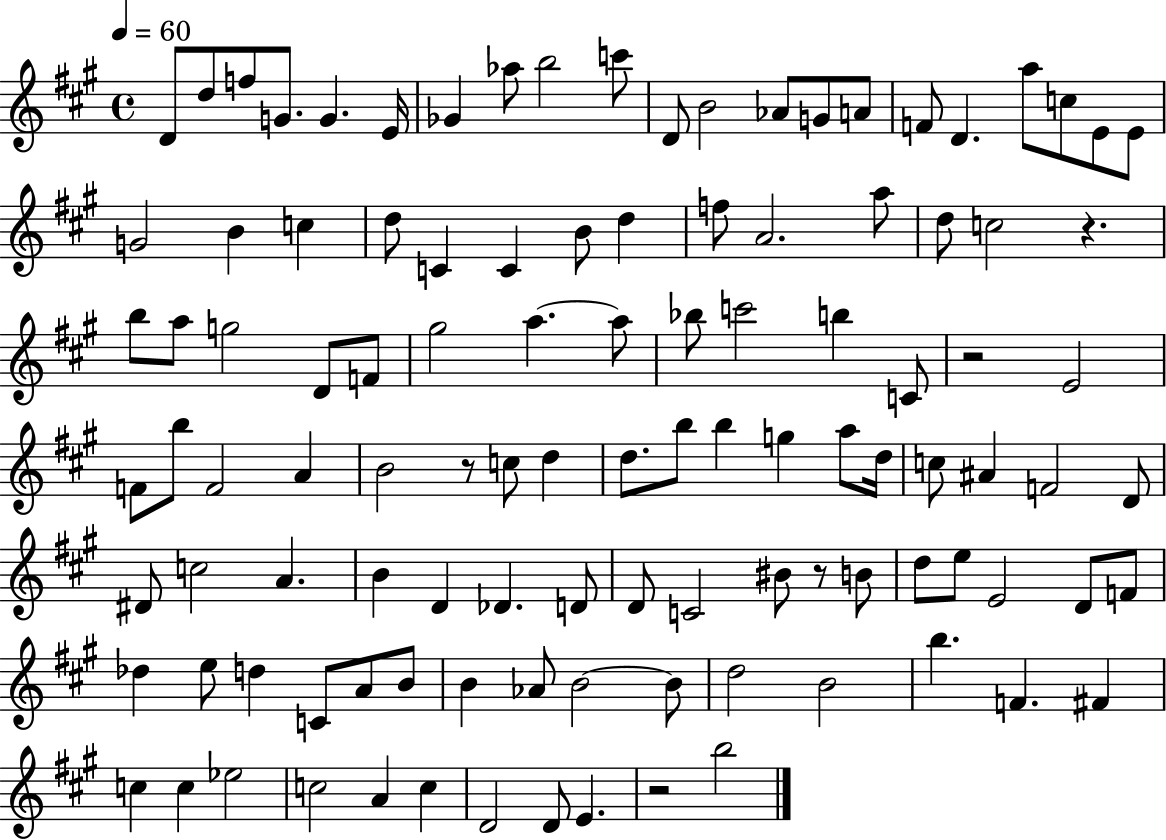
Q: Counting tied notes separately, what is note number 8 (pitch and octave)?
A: Ab5